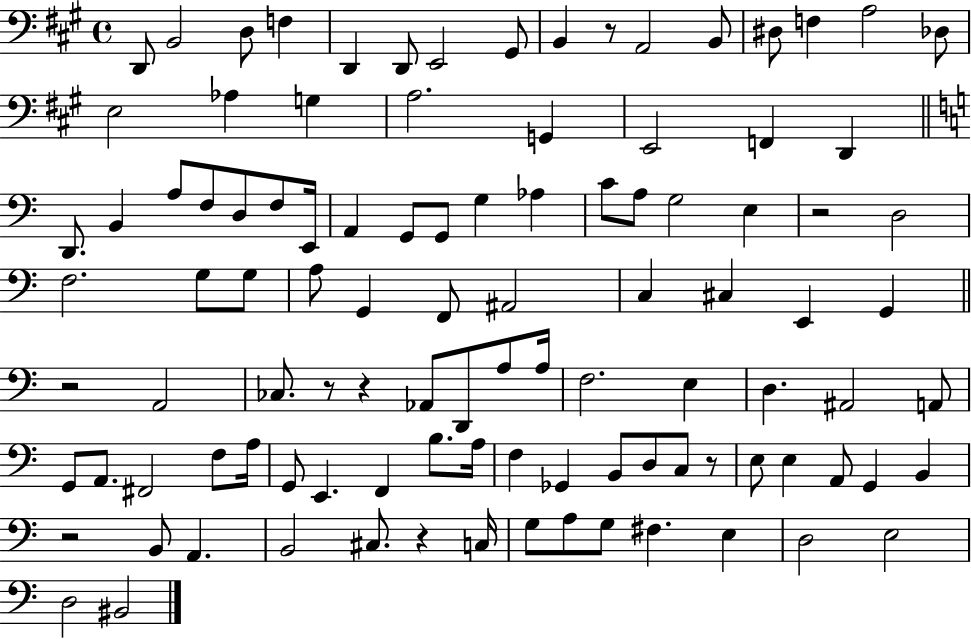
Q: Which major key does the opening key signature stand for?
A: A major